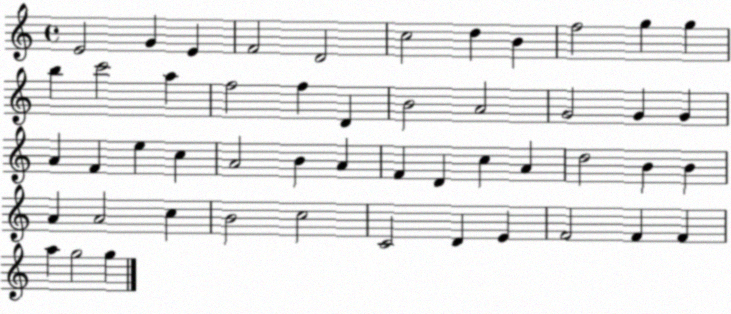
X:1
T:
M:C
L:1/8
K:C
E4 G2 E2 | F4 D4 | c4 d2 B2 | f4 g2 g2 |
b2 c'4 a2 | f4 f2 D2 | B4 A4 | G4 G2 G2 |
A2 F2 e2 c2 | A4 B2 A2 | F2 D2 c2 A2 | d4 B2 B2 |
A2 A4 c2 | B4 c4 | C4 D2 E2 | F4 F2 F2 |
a2 g4 g2 |]